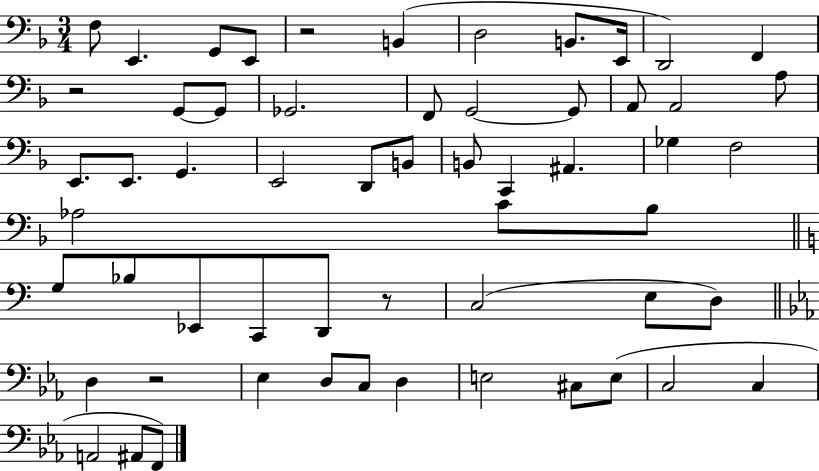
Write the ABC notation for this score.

X:1
T:
M:3/4
L:1/8
K:F clef=bass
F, E,,3 G,, E,, | z4 (=B,,2 | D,4 =B,,3/2 E,,/2 | D,,4) F,,2 |
z4 G,,- G,, | _G,,6 | F,, G,,4- G,, | A,, A,,4 A, |
E,,3/2 E,,3/2 G,,3 | E,,4 D,, =B,, | =B,, C,,2 ^A,,3 | _G,2 F,4 |
_A,4 C B, ||
K:Am clef=bass
G, _B, _E,, C,, D,, z | (C,4 E, D,) ||
K:Cm clef=bass
D,2 z4 | E,2 D, C, D,2 | =E,4 ^C, (=E, | C,4 C,2 |
=A,,4 ^A,, F,,) |]